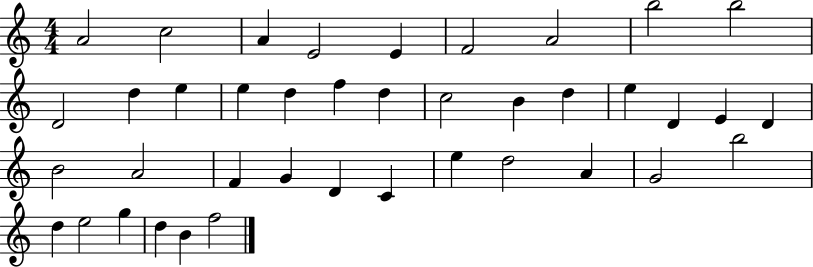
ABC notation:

X:1
T:
M:4/4
L:1/8
K:C
A4 c4 | A2 E4 E2 | F4 A4 | b4 b4 |
D4 d2 e2 | e2 d2 f2 d2 | c4 B2 d2 | e2 D2 E2 D2 |
B4 A4 | F2 G2 D2 C2 | e2 d4 A2 | G4 b4 |
d2 e4 g2 | d2 B2 f4 |]